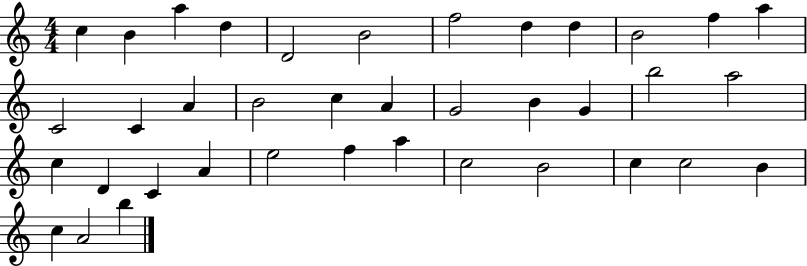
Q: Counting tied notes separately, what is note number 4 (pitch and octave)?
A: D5